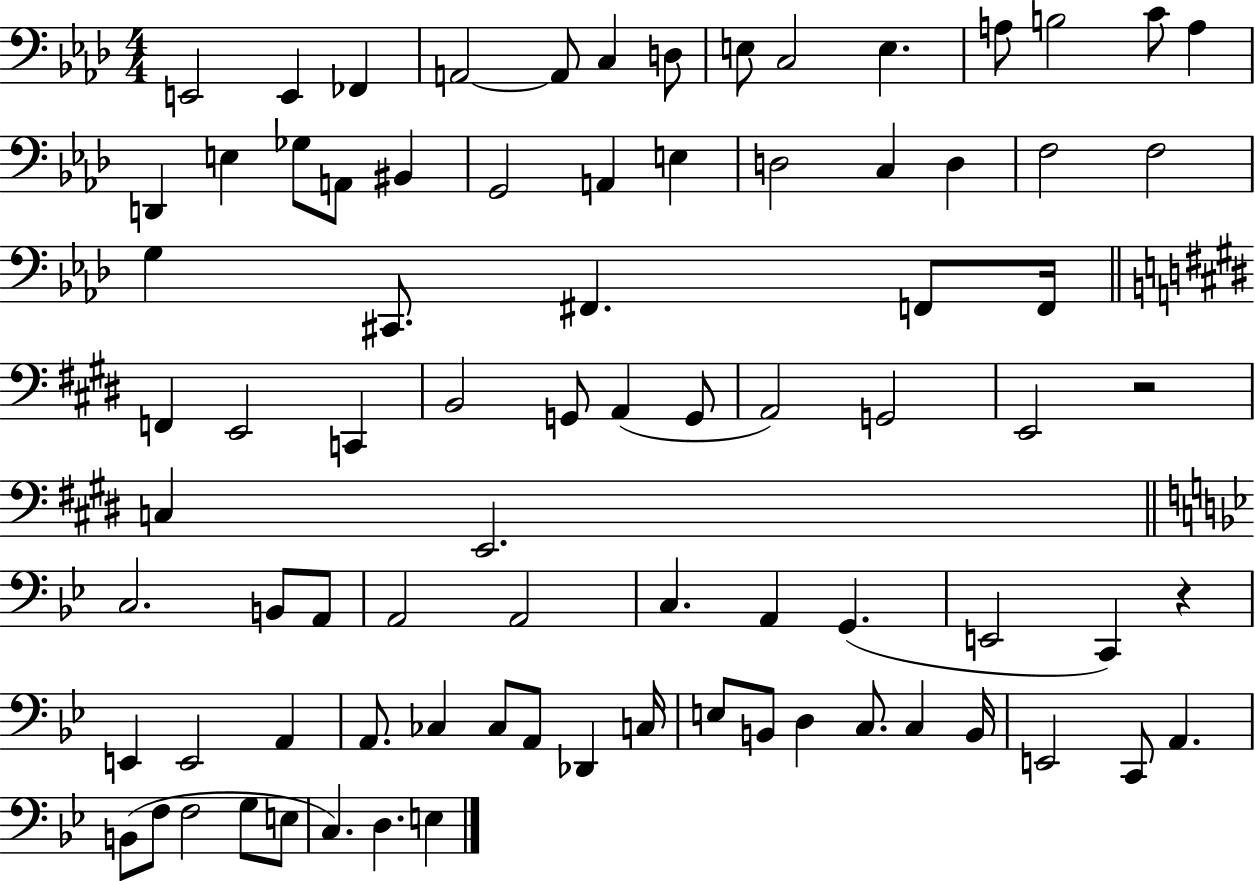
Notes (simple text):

E2/h E2/q Fb2/q A2/h A2/e C3/q D3/e E3/e C3/h E3/q. A3/e B3/h C4/e A3/q D2/q E3/q Gb3/e A2/e B#2/q G2/h A2/q E3/q D3/h C3/q D3/q F3/h F3/h G3/q C#2/e. F#2/q. F2/e F2/s F2/q E2/h C2/q B2/h G2/e A2/q G2/e A2/h G2/h E2/h R/h C3/q E2/h. C3/h. B2/e A2/e A2/h A2/h C3/q. A2/q G2/q. E2/h C2/q R/q E2/q E2/h A2/q A2/e. Cb3/q Cb3/e A2/e Db2/q C3/s E3/e B2/e D3/q C3/e. C3/q B2/s E2/h C2/e A2/q. B2/e F3/e F3/h G3/e E3/e C3/q. D3/q. E3/q